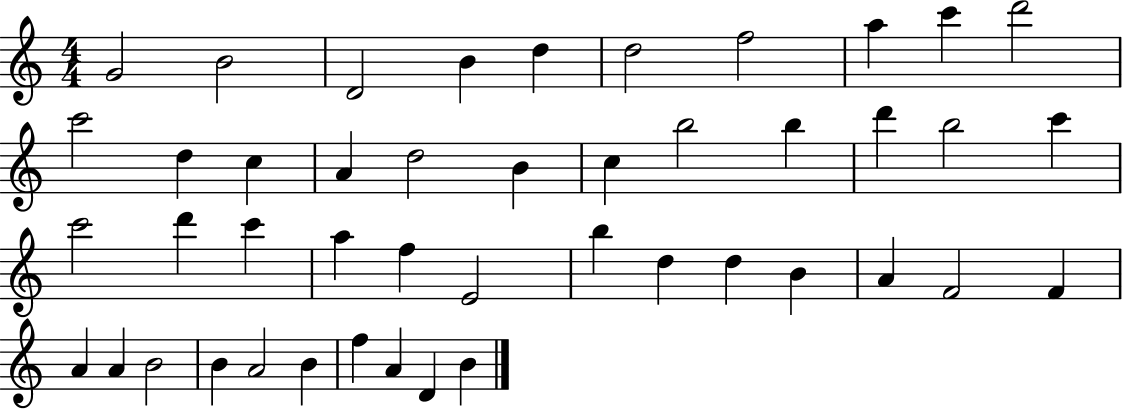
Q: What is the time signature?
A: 4/4